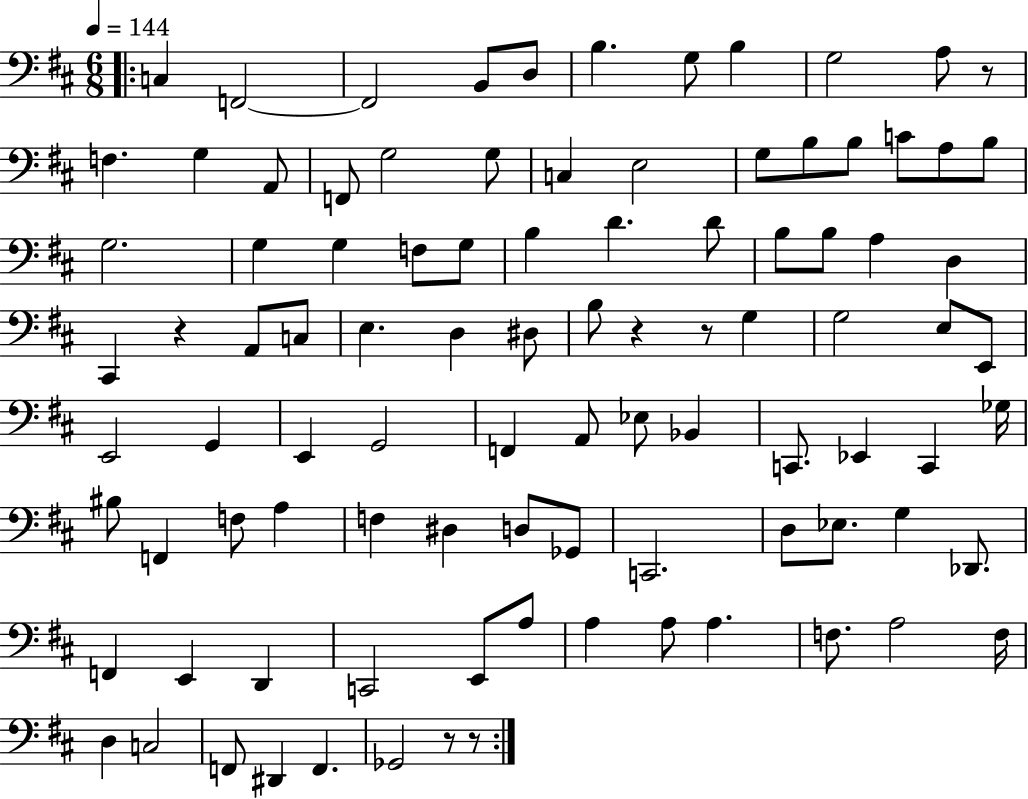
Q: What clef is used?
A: bass